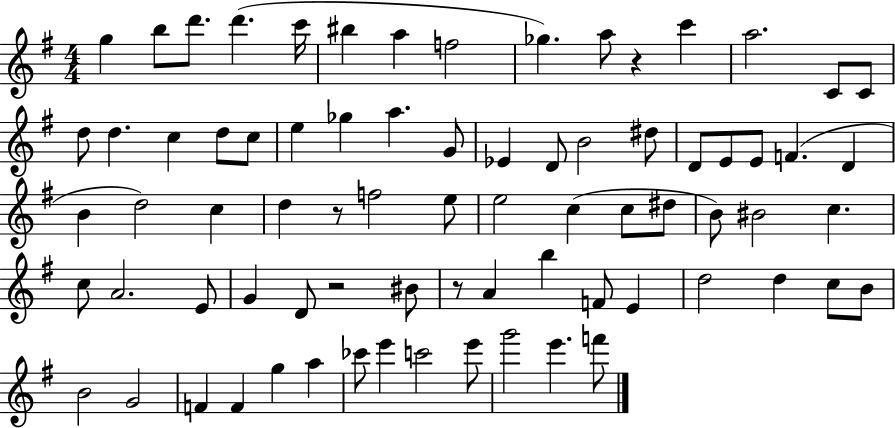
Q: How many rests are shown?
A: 4